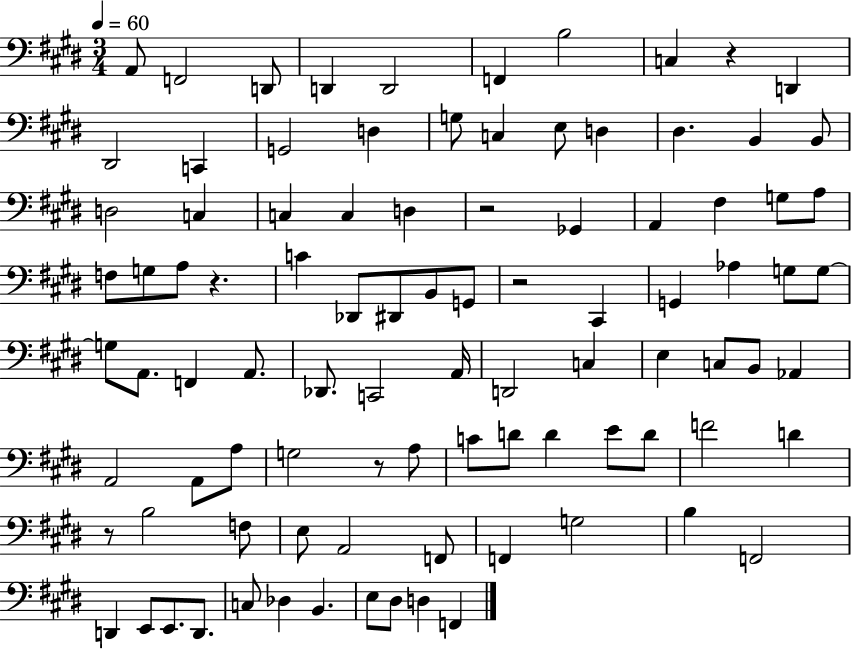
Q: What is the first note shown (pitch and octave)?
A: A2